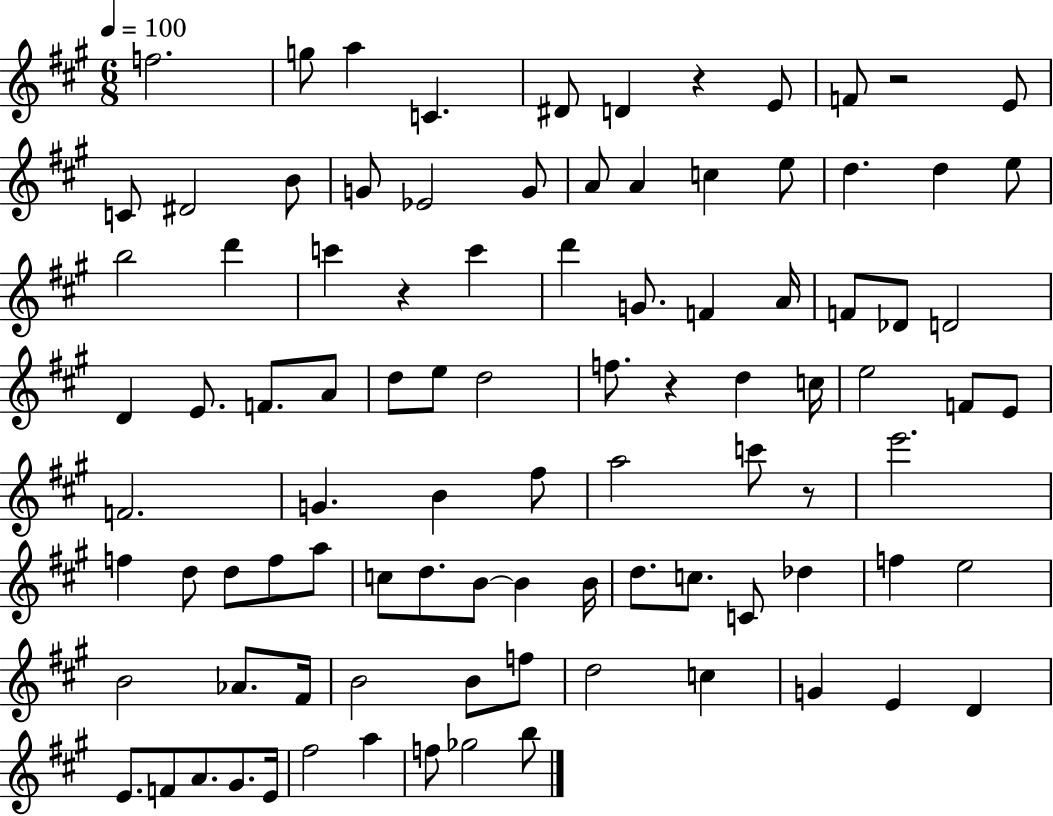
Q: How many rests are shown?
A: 5